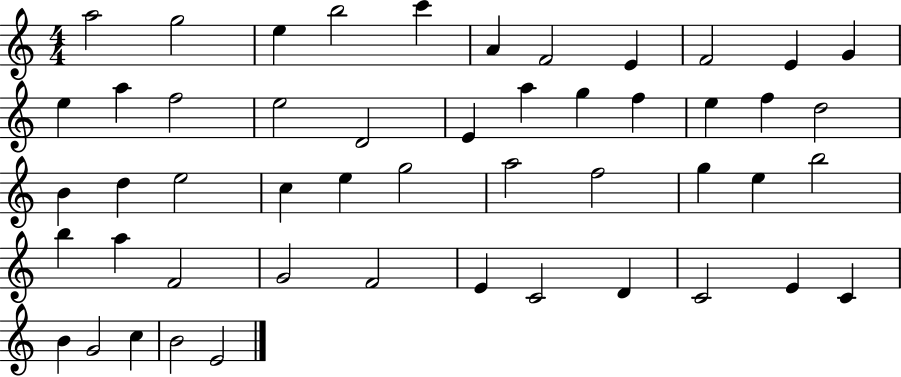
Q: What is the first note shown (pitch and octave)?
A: A5